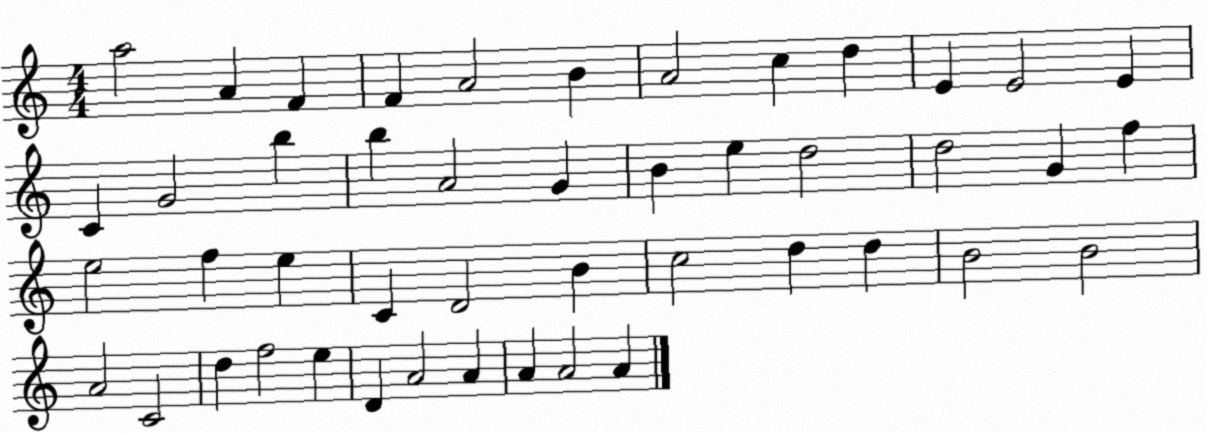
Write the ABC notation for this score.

X:1
T:
M:4/4
L:1/8
K:C
a4 A2 F2 | F2 A4 B2 | A4 c2 d2 | E2 E4 E2 |
C2 G4 b2 | b2 A4 G2 | B2 e2 d4 | d4 G2 f2 |
e4 f2 e2 | C2 D4 B2 | c4 d2 d2 | B4 B4 |
A4 C4 | d2 f4 e2 | D2 A4 A2 | A2 A4 A2 |]